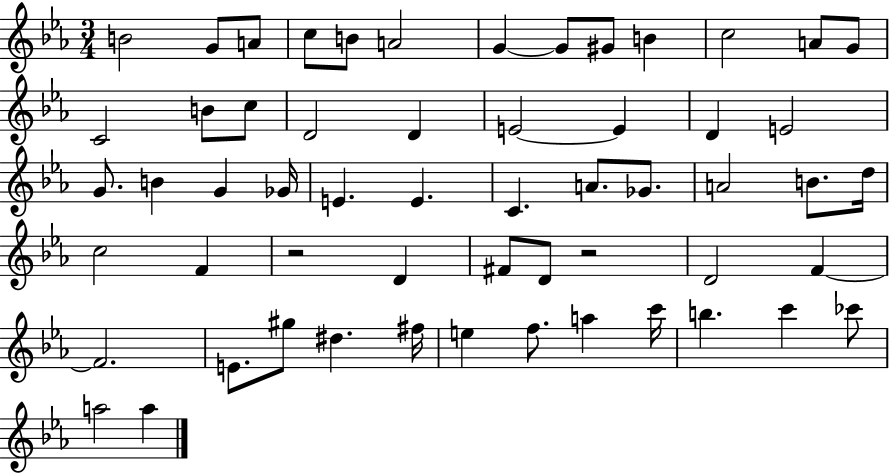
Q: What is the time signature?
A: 3/4